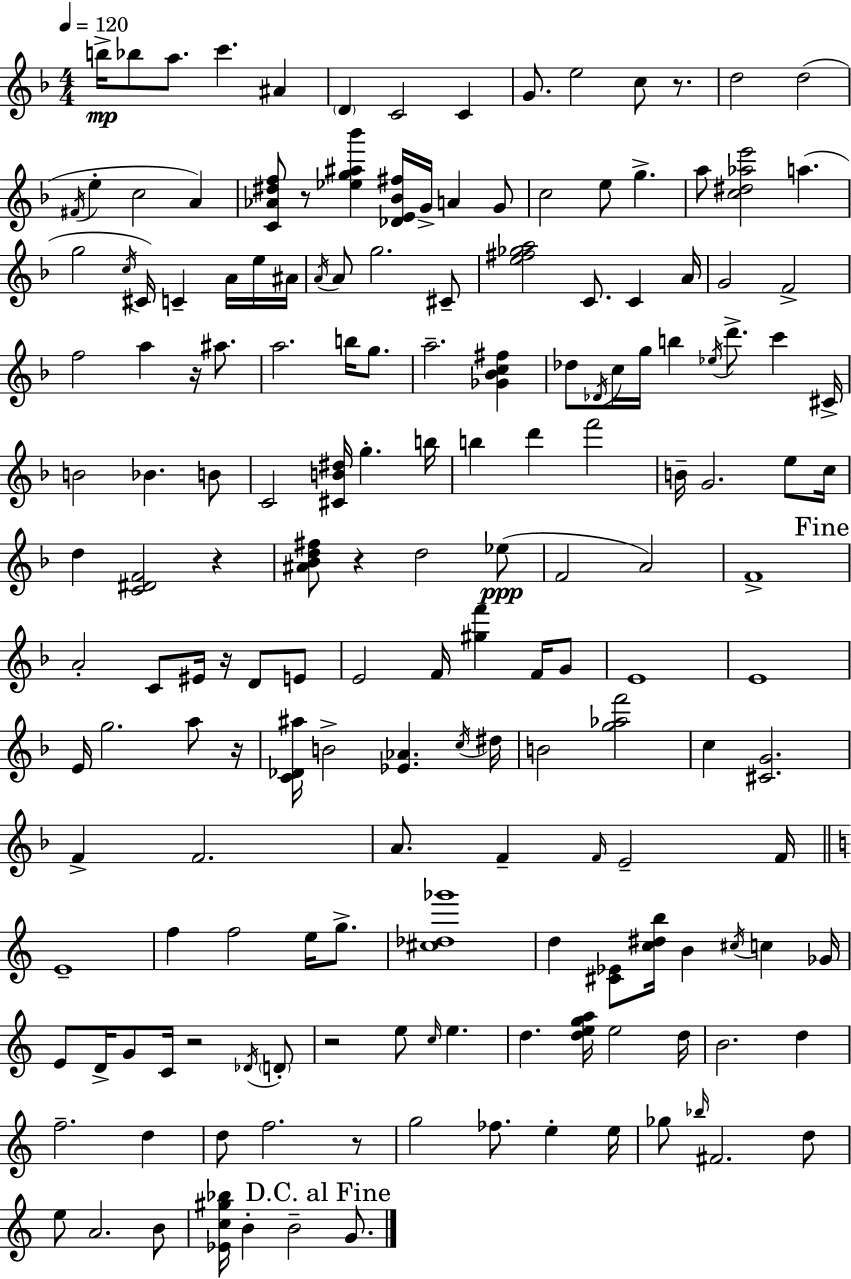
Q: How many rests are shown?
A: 10